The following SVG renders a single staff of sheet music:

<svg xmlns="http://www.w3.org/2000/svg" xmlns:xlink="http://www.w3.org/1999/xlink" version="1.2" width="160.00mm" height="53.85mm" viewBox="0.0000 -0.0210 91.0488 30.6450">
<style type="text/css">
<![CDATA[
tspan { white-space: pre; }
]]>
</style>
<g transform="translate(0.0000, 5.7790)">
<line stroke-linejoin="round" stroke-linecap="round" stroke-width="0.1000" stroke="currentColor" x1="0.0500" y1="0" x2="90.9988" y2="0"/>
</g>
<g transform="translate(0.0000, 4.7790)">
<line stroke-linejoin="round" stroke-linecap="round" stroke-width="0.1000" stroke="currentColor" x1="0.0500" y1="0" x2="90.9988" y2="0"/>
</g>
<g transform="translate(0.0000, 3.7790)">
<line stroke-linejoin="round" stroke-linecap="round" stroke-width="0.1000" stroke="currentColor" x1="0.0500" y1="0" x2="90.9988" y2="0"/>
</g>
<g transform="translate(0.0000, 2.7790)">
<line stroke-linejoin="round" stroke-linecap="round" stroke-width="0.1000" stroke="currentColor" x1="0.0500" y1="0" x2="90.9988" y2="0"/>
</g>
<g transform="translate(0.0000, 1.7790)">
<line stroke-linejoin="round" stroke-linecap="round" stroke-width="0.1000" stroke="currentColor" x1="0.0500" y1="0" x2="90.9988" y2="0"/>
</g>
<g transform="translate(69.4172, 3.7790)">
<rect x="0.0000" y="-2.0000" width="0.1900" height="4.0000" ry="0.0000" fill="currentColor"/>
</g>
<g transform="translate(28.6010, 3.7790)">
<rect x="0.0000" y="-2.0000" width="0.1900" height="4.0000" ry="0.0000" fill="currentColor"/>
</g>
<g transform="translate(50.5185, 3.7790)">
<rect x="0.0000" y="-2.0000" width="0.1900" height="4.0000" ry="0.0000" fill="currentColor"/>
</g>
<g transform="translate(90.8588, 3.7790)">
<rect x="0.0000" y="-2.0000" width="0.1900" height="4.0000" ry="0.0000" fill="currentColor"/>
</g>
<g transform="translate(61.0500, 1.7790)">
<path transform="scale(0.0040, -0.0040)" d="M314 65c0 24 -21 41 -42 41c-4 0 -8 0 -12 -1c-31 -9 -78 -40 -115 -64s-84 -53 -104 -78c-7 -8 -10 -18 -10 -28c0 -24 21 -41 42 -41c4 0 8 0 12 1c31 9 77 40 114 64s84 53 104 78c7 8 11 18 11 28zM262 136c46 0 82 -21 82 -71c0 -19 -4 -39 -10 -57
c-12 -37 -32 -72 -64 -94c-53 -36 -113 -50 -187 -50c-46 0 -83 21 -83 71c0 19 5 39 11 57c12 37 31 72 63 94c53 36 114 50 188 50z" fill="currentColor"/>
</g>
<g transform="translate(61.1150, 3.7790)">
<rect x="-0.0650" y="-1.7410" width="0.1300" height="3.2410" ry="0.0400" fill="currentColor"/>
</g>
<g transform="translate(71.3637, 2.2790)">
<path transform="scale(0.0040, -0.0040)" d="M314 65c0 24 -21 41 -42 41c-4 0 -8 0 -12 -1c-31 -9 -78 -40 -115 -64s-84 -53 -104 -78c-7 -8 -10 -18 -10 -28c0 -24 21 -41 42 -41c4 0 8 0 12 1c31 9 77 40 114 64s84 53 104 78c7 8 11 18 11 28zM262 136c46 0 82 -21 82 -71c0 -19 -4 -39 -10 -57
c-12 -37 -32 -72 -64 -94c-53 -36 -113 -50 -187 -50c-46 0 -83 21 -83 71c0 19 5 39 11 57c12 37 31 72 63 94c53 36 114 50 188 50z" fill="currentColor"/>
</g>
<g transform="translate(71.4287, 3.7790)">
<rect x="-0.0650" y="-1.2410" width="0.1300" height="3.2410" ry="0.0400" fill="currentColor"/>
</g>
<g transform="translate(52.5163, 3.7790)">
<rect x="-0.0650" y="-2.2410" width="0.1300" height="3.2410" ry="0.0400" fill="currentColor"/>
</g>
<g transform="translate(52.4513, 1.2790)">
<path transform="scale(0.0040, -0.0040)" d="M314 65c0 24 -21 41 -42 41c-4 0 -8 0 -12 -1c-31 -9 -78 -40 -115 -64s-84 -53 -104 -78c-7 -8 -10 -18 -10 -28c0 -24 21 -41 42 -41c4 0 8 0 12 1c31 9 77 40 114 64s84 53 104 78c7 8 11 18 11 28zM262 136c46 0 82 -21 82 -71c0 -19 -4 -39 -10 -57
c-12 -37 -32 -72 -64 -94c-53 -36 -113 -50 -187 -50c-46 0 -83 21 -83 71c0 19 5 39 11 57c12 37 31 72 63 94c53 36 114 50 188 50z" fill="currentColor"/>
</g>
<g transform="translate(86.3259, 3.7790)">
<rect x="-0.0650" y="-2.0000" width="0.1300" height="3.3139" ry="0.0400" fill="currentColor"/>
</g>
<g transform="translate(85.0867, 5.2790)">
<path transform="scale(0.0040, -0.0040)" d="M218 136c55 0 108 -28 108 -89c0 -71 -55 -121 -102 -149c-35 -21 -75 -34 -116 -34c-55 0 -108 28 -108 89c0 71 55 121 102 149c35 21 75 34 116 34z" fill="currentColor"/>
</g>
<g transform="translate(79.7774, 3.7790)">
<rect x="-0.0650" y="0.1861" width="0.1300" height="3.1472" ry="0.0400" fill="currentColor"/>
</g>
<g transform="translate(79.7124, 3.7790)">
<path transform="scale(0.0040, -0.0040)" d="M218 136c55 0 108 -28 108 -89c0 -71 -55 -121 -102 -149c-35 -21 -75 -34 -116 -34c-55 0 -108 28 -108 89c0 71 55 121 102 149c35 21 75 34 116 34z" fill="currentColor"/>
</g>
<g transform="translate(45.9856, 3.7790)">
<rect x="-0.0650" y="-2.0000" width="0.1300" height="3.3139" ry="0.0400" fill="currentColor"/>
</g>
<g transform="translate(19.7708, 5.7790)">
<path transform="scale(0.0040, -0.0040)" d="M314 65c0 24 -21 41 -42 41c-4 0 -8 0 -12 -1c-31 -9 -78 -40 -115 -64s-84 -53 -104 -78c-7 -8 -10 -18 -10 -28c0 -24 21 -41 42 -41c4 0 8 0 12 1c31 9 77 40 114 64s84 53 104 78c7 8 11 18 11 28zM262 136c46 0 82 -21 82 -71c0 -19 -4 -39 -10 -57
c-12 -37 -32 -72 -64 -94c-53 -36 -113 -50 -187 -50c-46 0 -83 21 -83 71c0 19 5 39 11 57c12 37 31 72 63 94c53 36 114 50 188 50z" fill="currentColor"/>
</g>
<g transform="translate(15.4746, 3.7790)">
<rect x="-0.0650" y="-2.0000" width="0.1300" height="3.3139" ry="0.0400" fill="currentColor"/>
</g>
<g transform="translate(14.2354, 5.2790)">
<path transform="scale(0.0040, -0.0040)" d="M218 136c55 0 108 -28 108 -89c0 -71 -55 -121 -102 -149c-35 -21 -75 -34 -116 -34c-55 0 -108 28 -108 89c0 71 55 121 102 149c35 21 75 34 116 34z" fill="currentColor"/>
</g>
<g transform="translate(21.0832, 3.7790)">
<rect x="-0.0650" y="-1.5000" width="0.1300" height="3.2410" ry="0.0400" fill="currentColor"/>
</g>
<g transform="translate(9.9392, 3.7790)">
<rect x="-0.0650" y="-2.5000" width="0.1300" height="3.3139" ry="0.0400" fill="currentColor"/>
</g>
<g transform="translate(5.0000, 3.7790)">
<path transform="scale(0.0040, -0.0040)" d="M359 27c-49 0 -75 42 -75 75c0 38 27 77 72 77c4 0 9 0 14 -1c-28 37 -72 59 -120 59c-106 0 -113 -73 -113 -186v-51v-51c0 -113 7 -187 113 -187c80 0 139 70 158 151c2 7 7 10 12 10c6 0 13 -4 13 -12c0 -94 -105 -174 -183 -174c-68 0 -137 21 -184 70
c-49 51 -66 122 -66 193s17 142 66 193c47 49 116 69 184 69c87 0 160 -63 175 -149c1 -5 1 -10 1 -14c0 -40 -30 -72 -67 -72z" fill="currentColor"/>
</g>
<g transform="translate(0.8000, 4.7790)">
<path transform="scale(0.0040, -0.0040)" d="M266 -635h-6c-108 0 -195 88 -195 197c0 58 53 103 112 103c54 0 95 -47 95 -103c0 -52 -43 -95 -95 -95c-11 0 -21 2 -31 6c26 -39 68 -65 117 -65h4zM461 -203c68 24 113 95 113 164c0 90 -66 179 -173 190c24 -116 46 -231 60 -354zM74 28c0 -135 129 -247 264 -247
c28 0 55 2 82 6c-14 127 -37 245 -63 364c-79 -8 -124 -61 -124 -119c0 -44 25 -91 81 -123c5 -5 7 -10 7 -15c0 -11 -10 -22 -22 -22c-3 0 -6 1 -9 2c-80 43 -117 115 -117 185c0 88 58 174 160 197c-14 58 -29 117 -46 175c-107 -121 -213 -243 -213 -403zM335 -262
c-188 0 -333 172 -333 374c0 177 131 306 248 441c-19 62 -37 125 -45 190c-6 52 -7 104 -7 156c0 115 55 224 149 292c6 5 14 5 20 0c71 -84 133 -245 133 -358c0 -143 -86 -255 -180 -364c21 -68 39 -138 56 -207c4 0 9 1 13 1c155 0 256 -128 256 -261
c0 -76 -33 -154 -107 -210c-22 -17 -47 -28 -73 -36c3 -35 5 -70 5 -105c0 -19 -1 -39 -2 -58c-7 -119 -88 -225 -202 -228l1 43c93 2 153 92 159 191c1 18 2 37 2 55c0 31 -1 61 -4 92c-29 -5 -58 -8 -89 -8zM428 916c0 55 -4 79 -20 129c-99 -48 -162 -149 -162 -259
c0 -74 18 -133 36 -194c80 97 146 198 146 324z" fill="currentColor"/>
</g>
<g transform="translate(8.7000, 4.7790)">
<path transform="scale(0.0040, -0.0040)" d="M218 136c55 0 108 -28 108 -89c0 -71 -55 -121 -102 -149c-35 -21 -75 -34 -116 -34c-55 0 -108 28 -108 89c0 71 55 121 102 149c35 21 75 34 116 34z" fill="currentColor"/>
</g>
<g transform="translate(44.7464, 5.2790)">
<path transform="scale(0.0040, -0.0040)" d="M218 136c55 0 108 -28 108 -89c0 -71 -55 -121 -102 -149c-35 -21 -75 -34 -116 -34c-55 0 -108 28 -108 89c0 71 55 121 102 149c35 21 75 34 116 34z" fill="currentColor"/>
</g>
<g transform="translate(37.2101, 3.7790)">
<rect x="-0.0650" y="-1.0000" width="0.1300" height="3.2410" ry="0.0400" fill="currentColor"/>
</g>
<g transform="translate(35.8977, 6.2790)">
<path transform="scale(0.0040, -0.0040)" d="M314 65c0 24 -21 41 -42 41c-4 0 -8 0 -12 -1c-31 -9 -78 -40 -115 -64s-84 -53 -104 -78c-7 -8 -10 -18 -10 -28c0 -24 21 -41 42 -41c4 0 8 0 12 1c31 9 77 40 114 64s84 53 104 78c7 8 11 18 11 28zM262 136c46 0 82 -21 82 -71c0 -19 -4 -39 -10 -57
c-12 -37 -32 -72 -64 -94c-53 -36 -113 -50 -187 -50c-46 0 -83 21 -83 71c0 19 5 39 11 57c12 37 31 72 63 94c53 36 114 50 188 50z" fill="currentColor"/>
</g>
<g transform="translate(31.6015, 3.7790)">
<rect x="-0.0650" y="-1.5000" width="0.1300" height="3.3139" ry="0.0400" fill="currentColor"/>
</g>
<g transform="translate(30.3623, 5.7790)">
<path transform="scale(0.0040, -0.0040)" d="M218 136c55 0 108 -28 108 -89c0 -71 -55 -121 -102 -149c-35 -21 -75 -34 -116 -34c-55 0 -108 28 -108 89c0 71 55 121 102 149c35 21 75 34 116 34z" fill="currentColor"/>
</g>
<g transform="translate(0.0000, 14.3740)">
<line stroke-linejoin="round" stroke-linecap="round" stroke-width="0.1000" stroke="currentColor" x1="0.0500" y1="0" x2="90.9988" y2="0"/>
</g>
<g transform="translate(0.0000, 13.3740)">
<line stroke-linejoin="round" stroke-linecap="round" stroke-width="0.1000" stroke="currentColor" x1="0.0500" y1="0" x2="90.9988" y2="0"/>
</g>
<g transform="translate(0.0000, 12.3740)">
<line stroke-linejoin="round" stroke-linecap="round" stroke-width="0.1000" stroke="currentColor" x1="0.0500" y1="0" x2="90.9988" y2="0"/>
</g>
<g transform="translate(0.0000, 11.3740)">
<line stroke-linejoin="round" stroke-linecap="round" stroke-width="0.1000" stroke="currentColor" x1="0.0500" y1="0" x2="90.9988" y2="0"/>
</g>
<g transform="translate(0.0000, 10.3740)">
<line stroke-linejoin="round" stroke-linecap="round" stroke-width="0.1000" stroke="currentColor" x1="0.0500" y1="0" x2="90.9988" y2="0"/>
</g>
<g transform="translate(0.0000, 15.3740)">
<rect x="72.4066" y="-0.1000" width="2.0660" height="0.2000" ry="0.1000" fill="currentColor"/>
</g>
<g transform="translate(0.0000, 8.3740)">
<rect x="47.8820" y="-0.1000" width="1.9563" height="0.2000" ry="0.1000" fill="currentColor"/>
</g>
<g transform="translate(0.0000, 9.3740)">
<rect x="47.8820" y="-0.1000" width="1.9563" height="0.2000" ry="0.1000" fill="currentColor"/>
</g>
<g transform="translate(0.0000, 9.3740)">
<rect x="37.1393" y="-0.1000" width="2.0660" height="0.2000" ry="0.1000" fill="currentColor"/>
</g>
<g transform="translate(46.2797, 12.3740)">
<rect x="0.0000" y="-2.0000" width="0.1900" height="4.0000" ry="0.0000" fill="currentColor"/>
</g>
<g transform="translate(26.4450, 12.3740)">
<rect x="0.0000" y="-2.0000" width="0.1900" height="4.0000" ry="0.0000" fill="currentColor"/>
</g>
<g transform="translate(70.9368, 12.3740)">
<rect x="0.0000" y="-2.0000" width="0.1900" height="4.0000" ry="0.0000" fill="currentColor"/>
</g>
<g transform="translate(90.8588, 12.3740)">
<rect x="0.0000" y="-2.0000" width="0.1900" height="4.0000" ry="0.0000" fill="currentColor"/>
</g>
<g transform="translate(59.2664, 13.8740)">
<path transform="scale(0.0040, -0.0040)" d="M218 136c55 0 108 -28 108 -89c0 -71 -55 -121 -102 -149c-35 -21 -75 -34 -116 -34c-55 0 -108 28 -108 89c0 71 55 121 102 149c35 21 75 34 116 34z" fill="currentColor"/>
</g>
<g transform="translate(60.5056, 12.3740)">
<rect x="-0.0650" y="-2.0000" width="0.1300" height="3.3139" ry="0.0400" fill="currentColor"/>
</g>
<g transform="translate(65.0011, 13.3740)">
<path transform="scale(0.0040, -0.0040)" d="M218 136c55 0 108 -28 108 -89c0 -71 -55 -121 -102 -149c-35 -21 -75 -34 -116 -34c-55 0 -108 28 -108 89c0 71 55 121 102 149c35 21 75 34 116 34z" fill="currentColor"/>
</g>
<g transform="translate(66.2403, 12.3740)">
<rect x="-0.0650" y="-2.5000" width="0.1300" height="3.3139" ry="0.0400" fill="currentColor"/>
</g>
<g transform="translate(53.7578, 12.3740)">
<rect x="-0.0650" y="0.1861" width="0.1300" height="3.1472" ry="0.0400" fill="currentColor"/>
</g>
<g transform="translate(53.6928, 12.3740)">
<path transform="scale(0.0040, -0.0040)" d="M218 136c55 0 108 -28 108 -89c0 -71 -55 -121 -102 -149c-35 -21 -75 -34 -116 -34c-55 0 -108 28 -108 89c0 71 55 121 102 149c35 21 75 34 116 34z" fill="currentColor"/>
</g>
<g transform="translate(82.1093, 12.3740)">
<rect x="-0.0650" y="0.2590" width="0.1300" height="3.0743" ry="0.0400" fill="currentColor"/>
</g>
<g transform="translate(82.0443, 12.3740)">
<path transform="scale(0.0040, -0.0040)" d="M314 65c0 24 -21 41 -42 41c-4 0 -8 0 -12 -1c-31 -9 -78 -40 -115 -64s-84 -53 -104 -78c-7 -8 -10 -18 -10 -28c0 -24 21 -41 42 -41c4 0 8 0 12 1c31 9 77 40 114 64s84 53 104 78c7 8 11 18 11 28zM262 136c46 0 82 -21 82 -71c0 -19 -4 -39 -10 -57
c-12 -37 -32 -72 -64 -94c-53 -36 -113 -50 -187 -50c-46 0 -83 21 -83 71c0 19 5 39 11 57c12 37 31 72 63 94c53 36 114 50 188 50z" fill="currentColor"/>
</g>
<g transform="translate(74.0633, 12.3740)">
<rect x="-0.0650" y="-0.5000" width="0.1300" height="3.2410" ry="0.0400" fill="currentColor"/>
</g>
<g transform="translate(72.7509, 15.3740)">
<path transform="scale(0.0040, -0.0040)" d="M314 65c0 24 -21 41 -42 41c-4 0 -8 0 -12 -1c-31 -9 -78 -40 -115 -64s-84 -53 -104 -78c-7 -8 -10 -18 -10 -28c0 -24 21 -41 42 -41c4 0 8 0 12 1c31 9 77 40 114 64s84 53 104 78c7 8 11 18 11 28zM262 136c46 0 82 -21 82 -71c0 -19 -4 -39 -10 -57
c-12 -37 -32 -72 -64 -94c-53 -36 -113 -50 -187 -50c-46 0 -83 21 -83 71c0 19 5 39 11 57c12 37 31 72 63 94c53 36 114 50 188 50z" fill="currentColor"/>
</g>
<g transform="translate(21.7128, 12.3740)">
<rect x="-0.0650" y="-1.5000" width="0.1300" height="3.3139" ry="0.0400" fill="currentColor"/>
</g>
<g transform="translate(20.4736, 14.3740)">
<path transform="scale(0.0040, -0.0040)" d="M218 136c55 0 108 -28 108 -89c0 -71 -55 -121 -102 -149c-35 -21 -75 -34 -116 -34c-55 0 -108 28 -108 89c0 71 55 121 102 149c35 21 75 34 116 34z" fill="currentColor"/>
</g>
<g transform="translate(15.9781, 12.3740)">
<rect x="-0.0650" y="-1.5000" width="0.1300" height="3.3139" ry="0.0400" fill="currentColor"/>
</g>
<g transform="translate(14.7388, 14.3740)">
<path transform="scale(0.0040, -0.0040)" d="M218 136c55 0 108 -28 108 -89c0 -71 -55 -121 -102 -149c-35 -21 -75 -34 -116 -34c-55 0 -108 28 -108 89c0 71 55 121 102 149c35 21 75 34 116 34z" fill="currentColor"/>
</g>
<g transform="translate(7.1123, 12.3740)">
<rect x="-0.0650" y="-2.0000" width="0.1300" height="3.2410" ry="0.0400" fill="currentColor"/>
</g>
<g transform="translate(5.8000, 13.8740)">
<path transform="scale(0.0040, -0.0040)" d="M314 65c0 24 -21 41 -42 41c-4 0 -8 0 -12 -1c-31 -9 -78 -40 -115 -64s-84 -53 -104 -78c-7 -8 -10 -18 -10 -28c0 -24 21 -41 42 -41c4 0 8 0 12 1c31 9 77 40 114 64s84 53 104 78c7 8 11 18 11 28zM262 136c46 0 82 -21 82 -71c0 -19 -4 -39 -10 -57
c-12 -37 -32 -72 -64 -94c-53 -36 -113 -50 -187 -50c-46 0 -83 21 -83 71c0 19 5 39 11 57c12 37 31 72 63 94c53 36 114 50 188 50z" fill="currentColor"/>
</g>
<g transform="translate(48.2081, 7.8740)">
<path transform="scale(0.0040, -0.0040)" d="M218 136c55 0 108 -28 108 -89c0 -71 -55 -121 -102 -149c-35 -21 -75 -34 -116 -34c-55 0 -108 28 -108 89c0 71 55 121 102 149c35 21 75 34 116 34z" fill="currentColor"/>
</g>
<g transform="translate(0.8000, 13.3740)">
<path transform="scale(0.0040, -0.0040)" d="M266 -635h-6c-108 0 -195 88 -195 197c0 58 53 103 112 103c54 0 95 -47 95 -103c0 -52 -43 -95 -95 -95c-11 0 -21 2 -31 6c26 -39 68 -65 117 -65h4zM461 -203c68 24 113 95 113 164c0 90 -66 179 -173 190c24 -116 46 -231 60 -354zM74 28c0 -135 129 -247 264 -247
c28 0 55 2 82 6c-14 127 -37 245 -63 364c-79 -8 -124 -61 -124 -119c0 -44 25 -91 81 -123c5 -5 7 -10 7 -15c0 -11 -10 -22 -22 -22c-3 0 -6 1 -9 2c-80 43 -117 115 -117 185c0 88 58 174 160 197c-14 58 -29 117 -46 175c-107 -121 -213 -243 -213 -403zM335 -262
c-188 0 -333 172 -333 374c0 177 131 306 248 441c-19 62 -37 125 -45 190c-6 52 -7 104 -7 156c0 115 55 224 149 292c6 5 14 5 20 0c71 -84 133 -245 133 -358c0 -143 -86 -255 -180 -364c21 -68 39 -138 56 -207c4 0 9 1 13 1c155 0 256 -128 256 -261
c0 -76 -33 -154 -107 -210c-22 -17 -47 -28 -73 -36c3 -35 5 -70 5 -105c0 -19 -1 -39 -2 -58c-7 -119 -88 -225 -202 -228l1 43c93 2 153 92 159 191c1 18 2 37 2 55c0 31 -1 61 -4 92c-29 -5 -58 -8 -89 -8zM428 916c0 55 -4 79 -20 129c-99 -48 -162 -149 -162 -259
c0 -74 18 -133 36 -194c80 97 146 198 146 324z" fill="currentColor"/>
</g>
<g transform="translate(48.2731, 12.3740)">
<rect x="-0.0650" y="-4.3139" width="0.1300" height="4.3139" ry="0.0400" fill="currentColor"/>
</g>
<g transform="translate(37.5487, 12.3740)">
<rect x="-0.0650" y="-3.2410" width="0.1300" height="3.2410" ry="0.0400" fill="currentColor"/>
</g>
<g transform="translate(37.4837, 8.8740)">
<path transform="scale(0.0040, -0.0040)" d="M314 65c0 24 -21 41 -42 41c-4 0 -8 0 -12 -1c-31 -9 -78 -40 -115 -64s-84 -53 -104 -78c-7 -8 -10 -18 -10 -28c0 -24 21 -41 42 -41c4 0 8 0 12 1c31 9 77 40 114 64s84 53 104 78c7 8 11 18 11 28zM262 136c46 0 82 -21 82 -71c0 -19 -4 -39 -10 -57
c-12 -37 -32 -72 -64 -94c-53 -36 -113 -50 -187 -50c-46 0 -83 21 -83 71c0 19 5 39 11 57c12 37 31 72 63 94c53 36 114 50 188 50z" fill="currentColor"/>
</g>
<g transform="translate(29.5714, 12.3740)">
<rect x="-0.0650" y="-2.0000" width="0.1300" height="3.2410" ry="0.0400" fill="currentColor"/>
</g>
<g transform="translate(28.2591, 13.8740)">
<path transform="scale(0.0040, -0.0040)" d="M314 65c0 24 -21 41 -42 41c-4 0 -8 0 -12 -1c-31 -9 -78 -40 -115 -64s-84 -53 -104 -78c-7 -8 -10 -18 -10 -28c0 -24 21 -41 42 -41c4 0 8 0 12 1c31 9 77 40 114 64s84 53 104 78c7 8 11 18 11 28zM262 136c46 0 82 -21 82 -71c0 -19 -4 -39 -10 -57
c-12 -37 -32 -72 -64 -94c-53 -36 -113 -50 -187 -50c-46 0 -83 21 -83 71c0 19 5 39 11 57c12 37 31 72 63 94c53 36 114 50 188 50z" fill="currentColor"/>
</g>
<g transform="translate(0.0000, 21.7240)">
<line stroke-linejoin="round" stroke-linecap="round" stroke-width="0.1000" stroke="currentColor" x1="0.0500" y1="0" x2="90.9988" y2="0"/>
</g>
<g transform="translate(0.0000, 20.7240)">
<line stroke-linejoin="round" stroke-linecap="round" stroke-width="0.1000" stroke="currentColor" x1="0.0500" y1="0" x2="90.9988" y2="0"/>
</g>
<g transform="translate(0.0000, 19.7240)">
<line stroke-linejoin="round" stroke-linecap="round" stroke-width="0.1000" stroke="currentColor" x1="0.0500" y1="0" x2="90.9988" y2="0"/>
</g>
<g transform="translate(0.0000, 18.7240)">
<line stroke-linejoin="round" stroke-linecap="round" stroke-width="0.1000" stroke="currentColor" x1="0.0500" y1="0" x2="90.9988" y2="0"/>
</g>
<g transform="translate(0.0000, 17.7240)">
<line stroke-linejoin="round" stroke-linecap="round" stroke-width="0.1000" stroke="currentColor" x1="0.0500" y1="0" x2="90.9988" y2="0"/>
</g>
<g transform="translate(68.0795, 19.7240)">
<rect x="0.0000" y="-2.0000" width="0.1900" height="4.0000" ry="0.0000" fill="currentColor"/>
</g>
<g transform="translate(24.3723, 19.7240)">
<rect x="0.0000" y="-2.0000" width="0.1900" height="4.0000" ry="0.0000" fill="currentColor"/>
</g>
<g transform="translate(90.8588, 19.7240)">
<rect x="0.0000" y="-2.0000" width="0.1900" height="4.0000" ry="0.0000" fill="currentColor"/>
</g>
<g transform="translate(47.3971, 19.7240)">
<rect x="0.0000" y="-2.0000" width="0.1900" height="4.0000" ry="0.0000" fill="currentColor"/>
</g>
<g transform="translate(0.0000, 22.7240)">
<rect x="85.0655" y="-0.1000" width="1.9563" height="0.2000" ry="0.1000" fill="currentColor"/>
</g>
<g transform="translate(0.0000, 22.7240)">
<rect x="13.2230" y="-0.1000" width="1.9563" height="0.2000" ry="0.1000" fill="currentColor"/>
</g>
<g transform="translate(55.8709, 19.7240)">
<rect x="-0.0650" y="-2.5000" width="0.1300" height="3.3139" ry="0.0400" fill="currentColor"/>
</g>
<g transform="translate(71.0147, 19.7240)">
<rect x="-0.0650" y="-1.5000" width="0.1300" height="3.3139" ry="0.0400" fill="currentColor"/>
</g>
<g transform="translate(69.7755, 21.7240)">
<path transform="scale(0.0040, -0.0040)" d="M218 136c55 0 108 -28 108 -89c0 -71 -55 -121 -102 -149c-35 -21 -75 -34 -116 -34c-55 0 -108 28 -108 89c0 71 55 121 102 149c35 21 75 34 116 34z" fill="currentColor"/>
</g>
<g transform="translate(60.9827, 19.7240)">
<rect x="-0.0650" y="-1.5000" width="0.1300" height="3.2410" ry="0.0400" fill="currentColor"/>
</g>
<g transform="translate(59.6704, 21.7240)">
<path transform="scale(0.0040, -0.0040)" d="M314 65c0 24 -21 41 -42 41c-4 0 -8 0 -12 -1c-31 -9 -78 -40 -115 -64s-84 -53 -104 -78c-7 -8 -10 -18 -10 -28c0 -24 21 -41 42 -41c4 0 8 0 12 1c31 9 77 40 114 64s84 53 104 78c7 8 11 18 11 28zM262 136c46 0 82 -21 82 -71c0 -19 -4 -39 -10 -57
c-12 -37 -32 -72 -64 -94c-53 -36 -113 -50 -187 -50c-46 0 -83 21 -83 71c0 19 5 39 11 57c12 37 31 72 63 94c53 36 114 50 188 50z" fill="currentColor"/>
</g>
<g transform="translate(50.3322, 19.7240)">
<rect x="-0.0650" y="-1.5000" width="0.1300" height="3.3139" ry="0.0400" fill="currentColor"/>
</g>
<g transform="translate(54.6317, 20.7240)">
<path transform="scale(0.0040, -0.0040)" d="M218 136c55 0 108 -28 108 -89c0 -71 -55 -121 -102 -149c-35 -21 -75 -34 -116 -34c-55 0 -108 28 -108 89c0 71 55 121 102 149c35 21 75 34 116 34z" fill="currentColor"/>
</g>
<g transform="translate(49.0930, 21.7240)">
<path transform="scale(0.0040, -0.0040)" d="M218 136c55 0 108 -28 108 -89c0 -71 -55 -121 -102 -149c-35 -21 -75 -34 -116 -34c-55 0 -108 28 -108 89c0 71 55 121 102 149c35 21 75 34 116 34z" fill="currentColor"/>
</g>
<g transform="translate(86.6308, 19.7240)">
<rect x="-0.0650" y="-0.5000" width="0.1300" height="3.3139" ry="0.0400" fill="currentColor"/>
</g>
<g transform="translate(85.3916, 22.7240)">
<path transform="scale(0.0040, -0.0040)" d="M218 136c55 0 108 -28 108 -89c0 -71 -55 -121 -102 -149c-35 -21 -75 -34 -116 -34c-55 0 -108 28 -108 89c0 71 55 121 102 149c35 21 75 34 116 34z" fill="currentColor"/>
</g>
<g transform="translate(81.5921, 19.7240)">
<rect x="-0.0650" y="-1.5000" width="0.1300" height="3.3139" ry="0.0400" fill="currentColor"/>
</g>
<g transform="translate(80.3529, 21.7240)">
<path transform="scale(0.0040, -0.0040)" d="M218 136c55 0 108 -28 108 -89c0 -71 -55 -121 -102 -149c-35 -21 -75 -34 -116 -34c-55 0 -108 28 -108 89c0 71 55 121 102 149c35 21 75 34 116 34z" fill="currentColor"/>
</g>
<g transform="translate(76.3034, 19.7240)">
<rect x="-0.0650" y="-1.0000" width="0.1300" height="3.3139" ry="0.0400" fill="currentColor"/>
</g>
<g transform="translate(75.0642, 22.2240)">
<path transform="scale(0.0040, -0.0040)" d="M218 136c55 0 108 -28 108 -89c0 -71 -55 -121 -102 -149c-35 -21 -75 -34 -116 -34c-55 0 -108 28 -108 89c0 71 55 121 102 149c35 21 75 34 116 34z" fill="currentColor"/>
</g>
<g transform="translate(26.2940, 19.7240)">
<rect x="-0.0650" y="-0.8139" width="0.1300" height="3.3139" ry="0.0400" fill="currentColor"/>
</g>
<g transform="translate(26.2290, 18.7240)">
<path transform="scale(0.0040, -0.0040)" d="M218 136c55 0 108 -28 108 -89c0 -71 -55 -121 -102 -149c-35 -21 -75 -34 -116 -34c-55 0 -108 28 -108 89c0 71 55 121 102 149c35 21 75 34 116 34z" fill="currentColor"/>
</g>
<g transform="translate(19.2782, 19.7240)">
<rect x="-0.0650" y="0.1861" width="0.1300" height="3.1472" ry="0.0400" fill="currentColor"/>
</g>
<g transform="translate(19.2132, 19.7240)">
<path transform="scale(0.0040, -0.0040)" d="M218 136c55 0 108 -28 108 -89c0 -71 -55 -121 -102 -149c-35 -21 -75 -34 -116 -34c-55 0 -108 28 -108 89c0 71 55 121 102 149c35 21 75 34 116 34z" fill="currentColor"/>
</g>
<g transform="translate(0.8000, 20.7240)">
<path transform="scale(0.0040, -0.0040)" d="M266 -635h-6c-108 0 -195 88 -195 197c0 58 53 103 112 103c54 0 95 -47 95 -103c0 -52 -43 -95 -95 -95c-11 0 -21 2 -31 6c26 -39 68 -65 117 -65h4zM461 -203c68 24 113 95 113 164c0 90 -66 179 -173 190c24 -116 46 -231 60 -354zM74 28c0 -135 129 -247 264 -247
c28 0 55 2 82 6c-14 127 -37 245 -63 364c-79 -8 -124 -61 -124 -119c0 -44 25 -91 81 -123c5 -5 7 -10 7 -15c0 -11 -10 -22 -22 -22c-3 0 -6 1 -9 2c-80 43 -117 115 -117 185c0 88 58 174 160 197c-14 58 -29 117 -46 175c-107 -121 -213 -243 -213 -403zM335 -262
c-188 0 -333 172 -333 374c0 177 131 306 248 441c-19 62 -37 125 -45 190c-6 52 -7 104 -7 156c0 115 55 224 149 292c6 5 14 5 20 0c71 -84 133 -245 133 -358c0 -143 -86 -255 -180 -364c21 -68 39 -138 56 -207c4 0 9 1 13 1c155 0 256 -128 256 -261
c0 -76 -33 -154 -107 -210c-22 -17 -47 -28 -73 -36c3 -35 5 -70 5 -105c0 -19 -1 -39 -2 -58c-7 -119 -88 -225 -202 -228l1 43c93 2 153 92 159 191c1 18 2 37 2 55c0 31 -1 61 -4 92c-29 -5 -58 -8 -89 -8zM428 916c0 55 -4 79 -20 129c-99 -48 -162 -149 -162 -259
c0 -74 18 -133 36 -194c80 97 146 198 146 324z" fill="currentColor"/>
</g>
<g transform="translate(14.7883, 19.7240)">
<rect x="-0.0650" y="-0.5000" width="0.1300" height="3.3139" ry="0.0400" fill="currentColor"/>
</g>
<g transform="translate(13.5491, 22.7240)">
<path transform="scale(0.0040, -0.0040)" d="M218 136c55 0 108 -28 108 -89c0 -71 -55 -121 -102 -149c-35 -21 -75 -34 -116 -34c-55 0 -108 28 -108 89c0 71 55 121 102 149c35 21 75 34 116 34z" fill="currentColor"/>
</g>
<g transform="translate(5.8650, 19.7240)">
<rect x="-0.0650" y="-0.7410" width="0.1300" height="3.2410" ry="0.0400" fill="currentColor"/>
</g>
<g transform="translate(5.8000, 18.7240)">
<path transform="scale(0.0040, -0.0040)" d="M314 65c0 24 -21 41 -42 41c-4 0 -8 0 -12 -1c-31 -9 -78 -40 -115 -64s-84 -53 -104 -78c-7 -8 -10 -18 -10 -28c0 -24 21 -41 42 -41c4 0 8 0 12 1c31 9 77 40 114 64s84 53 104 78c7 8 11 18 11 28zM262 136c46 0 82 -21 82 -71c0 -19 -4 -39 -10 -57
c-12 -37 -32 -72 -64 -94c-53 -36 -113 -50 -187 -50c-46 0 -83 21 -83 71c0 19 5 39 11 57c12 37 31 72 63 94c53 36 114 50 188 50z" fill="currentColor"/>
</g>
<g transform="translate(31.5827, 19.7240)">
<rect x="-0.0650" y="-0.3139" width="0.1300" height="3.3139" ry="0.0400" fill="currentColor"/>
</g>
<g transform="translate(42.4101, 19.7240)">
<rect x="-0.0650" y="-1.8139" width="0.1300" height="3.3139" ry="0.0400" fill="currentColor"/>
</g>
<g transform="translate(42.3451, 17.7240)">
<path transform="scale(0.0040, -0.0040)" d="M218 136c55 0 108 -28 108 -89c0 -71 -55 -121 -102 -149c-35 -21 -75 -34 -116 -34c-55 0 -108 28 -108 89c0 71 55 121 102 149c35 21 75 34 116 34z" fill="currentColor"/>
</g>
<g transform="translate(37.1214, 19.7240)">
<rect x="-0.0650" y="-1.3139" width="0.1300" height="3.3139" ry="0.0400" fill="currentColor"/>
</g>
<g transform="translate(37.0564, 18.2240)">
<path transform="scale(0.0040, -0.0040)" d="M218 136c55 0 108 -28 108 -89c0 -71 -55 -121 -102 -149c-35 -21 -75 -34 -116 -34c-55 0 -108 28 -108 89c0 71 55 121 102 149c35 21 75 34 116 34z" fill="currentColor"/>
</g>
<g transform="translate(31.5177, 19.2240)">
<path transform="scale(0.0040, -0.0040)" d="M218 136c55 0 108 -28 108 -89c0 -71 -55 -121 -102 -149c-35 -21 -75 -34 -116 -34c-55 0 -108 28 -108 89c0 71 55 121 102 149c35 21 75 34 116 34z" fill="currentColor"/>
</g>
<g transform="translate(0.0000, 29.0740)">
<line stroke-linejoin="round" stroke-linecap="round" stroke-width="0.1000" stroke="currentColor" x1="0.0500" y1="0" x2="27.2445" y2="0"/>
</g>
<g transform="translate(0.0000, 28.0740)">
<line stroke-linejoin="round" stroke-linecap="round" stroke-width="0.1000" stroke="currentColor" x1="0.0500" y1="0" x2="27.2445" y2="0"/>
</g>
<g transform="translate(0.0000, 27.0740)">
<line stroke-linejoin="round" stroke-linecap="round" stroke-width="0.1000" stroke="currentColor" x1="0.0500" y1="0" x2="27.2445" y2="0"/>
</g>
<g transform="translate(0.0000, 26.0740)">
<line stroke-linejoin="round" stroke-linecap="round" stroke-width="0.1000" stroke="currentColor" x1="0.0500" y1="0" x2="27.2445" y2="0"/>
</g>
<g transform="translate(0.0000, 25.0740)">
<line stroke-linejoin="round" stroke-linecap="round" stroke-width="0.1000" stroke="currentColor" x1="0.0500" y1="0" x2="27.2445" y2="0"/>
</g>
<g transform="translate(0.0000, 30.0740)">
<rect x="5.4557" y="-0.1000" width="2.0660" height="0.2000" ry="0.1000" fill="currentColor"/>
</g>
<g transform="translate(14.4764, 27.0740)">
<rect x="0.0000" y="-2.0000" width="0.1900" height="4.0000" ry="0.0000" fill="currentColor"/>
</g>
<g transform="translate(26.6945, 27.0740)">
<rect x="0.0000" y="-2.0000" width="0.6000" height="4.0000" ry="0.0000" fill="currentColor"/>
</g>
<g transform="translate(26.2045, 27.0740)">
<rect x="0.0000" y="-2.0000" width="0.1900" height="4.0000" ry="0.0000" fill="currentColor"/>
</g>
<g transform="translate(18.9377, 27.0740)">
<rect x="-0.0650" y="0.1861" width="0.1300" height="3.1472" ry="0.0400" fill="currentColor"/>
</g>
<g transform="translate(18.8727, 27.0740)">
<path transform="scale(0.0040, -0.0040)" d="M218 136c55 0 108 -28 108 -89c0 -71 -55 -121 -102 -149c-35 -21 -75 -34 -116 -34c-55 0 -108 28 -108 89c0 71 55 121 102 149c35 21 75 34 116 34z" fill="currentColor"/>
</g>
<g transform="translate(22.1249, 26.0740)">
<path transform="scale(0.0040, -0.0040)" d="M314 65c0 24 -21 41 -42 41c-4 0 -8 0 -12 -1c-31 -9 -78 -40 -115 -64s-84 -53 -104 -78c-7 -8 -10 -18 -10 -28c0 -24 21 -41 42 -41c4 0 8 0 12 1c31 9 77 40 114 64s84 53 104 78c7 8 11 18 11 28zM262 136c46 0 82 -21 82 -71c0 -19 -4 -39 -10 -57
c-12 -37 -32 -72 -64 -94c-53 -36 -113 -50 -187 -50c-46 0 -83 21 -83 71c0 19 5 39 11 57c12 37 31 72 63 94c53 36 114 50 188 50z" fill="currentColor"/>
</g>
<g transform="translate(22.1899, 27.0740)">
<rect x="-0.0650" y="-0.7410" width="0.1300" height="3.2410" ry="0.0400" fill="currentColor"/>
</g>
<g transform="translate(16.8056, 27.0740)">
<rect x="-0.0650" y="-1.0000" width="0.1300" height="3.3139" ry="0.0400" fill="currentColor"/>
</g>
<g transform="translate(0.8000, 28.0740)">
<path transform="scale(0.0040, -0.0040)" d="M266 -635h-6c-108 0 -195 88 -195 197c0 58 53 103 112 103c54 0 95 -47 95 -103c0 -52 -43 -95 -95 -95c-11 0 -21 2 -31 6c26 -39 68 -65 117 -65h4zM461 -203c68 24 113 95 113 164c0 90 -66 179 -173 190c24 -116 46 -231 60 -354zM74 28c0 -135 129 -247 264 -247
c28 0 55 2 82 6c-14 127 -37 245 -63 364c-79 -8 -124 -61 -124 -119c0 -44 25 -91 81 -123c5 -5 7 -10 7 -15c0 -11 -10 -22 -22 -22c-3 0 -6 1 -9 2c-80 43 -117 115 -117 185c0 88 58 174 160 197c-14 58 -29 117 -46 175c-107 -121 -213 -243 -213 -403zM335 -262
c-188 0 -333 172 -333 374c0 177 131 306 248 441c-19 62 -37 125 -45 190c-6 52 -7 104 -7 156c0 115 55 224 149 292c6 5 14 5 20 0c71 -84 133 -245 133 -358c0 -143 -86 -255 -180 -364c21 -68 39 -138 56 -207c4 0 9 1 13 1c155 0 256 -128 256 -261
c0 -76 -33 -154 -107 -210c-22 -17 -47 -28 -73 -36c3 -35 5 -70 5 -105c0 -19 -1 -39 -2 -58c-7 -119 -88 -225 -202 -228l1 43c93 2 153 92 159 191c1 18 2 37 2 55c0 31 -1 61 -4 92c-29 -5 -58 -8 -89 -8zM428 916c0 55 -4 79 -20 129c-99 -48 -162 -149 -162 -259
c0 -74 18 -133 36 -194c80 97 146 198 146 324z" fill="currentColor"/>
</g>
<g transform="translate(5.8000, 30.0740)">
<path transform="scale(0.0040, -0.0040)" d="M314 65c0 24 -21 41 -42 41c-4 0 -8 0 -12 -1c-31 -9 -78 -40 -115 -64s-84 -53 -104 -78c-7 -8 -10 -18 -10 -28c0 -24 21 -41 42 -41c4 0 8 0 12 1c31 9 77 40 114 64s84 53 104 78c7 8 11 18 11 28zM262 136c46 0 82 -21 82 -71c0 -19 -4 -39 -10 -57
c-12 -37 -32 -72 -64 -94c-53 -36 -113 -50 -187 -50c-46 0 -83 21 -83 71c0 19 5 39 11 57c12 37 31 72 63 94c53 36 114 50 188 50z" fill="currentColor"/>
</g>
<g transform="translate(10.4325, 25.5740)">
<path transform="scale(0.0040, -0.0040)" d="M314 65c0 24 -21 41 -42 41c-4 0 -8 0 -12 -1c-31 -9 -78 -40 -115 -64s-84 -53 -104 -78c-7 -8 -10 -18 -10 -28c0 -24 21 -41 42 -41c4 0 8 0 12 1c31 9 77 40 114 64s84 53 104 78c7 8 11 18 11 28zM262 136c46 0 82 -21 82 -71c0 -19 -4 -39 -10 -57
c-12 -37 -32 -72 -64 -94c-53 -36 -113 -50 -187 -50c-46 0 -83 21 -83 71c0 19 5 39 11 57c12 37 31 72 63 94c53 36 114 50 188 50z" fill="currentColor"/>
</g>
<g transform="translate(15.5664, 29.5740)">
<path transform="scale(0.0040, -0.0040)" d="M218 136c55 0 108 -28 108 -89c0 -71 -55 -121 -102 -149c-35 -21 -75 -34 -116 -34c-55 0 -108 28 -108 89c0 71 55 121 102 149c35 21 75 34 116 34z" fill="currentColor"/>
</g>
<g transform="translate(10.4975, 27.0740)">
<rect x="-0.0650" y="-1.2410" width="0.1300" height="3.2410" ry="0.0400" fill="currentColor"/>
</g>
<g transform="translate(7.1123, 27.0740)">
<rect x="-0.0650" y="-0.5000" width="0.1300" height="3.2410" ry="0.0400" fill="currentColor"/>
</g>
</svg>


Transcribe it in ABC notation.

X:1
T:
M:C
L:1/8
K:C
G2 F2 E4 | E2 D4 F2 | g4 f4 | e4 B2 F2 |
F4 E2 E2 | F4 b4 | d'2 B2 F2 G2 | C4 B4 |
d4 C2 B2 | d2 c2 e2 f2 | E2 G2 E4 | E2 D2 E2 C2 |
C4 e4 | D2 B2 d4 |]